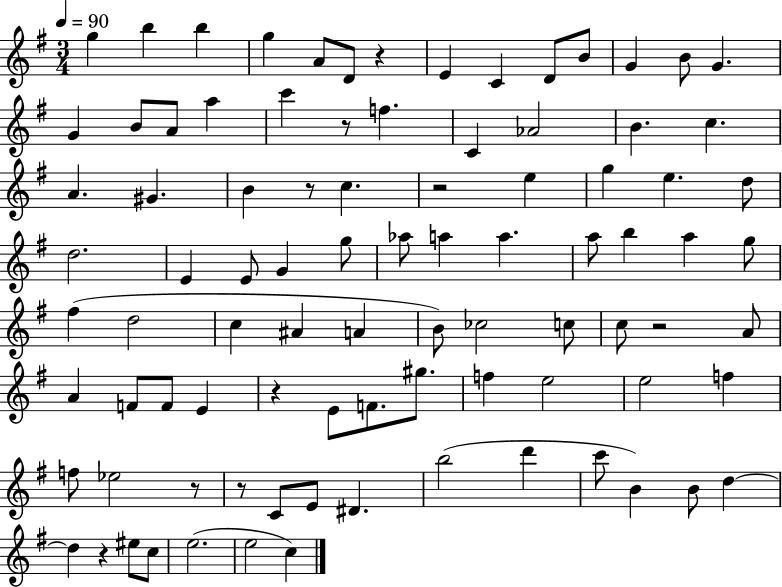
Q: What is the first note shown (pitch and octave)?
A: G5